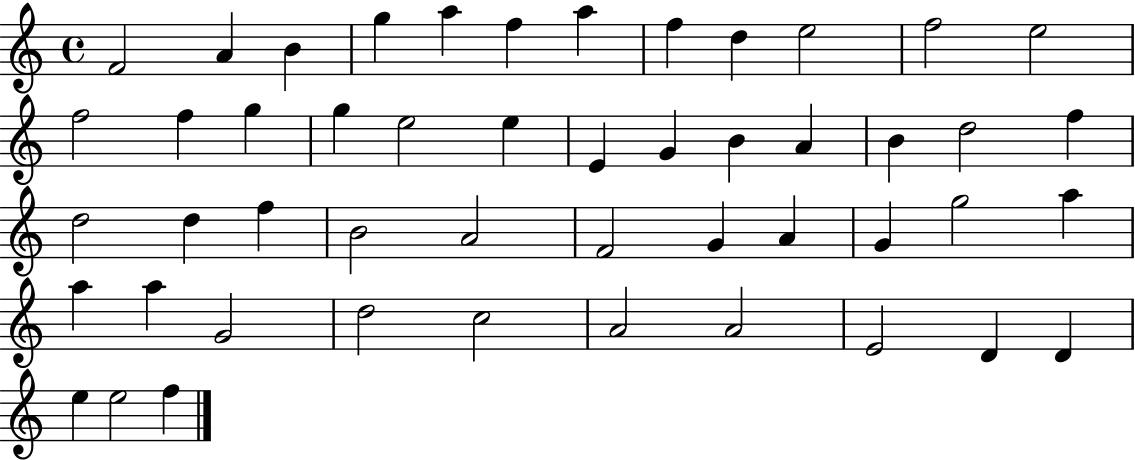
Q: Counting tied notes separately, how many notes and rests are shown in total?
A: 49